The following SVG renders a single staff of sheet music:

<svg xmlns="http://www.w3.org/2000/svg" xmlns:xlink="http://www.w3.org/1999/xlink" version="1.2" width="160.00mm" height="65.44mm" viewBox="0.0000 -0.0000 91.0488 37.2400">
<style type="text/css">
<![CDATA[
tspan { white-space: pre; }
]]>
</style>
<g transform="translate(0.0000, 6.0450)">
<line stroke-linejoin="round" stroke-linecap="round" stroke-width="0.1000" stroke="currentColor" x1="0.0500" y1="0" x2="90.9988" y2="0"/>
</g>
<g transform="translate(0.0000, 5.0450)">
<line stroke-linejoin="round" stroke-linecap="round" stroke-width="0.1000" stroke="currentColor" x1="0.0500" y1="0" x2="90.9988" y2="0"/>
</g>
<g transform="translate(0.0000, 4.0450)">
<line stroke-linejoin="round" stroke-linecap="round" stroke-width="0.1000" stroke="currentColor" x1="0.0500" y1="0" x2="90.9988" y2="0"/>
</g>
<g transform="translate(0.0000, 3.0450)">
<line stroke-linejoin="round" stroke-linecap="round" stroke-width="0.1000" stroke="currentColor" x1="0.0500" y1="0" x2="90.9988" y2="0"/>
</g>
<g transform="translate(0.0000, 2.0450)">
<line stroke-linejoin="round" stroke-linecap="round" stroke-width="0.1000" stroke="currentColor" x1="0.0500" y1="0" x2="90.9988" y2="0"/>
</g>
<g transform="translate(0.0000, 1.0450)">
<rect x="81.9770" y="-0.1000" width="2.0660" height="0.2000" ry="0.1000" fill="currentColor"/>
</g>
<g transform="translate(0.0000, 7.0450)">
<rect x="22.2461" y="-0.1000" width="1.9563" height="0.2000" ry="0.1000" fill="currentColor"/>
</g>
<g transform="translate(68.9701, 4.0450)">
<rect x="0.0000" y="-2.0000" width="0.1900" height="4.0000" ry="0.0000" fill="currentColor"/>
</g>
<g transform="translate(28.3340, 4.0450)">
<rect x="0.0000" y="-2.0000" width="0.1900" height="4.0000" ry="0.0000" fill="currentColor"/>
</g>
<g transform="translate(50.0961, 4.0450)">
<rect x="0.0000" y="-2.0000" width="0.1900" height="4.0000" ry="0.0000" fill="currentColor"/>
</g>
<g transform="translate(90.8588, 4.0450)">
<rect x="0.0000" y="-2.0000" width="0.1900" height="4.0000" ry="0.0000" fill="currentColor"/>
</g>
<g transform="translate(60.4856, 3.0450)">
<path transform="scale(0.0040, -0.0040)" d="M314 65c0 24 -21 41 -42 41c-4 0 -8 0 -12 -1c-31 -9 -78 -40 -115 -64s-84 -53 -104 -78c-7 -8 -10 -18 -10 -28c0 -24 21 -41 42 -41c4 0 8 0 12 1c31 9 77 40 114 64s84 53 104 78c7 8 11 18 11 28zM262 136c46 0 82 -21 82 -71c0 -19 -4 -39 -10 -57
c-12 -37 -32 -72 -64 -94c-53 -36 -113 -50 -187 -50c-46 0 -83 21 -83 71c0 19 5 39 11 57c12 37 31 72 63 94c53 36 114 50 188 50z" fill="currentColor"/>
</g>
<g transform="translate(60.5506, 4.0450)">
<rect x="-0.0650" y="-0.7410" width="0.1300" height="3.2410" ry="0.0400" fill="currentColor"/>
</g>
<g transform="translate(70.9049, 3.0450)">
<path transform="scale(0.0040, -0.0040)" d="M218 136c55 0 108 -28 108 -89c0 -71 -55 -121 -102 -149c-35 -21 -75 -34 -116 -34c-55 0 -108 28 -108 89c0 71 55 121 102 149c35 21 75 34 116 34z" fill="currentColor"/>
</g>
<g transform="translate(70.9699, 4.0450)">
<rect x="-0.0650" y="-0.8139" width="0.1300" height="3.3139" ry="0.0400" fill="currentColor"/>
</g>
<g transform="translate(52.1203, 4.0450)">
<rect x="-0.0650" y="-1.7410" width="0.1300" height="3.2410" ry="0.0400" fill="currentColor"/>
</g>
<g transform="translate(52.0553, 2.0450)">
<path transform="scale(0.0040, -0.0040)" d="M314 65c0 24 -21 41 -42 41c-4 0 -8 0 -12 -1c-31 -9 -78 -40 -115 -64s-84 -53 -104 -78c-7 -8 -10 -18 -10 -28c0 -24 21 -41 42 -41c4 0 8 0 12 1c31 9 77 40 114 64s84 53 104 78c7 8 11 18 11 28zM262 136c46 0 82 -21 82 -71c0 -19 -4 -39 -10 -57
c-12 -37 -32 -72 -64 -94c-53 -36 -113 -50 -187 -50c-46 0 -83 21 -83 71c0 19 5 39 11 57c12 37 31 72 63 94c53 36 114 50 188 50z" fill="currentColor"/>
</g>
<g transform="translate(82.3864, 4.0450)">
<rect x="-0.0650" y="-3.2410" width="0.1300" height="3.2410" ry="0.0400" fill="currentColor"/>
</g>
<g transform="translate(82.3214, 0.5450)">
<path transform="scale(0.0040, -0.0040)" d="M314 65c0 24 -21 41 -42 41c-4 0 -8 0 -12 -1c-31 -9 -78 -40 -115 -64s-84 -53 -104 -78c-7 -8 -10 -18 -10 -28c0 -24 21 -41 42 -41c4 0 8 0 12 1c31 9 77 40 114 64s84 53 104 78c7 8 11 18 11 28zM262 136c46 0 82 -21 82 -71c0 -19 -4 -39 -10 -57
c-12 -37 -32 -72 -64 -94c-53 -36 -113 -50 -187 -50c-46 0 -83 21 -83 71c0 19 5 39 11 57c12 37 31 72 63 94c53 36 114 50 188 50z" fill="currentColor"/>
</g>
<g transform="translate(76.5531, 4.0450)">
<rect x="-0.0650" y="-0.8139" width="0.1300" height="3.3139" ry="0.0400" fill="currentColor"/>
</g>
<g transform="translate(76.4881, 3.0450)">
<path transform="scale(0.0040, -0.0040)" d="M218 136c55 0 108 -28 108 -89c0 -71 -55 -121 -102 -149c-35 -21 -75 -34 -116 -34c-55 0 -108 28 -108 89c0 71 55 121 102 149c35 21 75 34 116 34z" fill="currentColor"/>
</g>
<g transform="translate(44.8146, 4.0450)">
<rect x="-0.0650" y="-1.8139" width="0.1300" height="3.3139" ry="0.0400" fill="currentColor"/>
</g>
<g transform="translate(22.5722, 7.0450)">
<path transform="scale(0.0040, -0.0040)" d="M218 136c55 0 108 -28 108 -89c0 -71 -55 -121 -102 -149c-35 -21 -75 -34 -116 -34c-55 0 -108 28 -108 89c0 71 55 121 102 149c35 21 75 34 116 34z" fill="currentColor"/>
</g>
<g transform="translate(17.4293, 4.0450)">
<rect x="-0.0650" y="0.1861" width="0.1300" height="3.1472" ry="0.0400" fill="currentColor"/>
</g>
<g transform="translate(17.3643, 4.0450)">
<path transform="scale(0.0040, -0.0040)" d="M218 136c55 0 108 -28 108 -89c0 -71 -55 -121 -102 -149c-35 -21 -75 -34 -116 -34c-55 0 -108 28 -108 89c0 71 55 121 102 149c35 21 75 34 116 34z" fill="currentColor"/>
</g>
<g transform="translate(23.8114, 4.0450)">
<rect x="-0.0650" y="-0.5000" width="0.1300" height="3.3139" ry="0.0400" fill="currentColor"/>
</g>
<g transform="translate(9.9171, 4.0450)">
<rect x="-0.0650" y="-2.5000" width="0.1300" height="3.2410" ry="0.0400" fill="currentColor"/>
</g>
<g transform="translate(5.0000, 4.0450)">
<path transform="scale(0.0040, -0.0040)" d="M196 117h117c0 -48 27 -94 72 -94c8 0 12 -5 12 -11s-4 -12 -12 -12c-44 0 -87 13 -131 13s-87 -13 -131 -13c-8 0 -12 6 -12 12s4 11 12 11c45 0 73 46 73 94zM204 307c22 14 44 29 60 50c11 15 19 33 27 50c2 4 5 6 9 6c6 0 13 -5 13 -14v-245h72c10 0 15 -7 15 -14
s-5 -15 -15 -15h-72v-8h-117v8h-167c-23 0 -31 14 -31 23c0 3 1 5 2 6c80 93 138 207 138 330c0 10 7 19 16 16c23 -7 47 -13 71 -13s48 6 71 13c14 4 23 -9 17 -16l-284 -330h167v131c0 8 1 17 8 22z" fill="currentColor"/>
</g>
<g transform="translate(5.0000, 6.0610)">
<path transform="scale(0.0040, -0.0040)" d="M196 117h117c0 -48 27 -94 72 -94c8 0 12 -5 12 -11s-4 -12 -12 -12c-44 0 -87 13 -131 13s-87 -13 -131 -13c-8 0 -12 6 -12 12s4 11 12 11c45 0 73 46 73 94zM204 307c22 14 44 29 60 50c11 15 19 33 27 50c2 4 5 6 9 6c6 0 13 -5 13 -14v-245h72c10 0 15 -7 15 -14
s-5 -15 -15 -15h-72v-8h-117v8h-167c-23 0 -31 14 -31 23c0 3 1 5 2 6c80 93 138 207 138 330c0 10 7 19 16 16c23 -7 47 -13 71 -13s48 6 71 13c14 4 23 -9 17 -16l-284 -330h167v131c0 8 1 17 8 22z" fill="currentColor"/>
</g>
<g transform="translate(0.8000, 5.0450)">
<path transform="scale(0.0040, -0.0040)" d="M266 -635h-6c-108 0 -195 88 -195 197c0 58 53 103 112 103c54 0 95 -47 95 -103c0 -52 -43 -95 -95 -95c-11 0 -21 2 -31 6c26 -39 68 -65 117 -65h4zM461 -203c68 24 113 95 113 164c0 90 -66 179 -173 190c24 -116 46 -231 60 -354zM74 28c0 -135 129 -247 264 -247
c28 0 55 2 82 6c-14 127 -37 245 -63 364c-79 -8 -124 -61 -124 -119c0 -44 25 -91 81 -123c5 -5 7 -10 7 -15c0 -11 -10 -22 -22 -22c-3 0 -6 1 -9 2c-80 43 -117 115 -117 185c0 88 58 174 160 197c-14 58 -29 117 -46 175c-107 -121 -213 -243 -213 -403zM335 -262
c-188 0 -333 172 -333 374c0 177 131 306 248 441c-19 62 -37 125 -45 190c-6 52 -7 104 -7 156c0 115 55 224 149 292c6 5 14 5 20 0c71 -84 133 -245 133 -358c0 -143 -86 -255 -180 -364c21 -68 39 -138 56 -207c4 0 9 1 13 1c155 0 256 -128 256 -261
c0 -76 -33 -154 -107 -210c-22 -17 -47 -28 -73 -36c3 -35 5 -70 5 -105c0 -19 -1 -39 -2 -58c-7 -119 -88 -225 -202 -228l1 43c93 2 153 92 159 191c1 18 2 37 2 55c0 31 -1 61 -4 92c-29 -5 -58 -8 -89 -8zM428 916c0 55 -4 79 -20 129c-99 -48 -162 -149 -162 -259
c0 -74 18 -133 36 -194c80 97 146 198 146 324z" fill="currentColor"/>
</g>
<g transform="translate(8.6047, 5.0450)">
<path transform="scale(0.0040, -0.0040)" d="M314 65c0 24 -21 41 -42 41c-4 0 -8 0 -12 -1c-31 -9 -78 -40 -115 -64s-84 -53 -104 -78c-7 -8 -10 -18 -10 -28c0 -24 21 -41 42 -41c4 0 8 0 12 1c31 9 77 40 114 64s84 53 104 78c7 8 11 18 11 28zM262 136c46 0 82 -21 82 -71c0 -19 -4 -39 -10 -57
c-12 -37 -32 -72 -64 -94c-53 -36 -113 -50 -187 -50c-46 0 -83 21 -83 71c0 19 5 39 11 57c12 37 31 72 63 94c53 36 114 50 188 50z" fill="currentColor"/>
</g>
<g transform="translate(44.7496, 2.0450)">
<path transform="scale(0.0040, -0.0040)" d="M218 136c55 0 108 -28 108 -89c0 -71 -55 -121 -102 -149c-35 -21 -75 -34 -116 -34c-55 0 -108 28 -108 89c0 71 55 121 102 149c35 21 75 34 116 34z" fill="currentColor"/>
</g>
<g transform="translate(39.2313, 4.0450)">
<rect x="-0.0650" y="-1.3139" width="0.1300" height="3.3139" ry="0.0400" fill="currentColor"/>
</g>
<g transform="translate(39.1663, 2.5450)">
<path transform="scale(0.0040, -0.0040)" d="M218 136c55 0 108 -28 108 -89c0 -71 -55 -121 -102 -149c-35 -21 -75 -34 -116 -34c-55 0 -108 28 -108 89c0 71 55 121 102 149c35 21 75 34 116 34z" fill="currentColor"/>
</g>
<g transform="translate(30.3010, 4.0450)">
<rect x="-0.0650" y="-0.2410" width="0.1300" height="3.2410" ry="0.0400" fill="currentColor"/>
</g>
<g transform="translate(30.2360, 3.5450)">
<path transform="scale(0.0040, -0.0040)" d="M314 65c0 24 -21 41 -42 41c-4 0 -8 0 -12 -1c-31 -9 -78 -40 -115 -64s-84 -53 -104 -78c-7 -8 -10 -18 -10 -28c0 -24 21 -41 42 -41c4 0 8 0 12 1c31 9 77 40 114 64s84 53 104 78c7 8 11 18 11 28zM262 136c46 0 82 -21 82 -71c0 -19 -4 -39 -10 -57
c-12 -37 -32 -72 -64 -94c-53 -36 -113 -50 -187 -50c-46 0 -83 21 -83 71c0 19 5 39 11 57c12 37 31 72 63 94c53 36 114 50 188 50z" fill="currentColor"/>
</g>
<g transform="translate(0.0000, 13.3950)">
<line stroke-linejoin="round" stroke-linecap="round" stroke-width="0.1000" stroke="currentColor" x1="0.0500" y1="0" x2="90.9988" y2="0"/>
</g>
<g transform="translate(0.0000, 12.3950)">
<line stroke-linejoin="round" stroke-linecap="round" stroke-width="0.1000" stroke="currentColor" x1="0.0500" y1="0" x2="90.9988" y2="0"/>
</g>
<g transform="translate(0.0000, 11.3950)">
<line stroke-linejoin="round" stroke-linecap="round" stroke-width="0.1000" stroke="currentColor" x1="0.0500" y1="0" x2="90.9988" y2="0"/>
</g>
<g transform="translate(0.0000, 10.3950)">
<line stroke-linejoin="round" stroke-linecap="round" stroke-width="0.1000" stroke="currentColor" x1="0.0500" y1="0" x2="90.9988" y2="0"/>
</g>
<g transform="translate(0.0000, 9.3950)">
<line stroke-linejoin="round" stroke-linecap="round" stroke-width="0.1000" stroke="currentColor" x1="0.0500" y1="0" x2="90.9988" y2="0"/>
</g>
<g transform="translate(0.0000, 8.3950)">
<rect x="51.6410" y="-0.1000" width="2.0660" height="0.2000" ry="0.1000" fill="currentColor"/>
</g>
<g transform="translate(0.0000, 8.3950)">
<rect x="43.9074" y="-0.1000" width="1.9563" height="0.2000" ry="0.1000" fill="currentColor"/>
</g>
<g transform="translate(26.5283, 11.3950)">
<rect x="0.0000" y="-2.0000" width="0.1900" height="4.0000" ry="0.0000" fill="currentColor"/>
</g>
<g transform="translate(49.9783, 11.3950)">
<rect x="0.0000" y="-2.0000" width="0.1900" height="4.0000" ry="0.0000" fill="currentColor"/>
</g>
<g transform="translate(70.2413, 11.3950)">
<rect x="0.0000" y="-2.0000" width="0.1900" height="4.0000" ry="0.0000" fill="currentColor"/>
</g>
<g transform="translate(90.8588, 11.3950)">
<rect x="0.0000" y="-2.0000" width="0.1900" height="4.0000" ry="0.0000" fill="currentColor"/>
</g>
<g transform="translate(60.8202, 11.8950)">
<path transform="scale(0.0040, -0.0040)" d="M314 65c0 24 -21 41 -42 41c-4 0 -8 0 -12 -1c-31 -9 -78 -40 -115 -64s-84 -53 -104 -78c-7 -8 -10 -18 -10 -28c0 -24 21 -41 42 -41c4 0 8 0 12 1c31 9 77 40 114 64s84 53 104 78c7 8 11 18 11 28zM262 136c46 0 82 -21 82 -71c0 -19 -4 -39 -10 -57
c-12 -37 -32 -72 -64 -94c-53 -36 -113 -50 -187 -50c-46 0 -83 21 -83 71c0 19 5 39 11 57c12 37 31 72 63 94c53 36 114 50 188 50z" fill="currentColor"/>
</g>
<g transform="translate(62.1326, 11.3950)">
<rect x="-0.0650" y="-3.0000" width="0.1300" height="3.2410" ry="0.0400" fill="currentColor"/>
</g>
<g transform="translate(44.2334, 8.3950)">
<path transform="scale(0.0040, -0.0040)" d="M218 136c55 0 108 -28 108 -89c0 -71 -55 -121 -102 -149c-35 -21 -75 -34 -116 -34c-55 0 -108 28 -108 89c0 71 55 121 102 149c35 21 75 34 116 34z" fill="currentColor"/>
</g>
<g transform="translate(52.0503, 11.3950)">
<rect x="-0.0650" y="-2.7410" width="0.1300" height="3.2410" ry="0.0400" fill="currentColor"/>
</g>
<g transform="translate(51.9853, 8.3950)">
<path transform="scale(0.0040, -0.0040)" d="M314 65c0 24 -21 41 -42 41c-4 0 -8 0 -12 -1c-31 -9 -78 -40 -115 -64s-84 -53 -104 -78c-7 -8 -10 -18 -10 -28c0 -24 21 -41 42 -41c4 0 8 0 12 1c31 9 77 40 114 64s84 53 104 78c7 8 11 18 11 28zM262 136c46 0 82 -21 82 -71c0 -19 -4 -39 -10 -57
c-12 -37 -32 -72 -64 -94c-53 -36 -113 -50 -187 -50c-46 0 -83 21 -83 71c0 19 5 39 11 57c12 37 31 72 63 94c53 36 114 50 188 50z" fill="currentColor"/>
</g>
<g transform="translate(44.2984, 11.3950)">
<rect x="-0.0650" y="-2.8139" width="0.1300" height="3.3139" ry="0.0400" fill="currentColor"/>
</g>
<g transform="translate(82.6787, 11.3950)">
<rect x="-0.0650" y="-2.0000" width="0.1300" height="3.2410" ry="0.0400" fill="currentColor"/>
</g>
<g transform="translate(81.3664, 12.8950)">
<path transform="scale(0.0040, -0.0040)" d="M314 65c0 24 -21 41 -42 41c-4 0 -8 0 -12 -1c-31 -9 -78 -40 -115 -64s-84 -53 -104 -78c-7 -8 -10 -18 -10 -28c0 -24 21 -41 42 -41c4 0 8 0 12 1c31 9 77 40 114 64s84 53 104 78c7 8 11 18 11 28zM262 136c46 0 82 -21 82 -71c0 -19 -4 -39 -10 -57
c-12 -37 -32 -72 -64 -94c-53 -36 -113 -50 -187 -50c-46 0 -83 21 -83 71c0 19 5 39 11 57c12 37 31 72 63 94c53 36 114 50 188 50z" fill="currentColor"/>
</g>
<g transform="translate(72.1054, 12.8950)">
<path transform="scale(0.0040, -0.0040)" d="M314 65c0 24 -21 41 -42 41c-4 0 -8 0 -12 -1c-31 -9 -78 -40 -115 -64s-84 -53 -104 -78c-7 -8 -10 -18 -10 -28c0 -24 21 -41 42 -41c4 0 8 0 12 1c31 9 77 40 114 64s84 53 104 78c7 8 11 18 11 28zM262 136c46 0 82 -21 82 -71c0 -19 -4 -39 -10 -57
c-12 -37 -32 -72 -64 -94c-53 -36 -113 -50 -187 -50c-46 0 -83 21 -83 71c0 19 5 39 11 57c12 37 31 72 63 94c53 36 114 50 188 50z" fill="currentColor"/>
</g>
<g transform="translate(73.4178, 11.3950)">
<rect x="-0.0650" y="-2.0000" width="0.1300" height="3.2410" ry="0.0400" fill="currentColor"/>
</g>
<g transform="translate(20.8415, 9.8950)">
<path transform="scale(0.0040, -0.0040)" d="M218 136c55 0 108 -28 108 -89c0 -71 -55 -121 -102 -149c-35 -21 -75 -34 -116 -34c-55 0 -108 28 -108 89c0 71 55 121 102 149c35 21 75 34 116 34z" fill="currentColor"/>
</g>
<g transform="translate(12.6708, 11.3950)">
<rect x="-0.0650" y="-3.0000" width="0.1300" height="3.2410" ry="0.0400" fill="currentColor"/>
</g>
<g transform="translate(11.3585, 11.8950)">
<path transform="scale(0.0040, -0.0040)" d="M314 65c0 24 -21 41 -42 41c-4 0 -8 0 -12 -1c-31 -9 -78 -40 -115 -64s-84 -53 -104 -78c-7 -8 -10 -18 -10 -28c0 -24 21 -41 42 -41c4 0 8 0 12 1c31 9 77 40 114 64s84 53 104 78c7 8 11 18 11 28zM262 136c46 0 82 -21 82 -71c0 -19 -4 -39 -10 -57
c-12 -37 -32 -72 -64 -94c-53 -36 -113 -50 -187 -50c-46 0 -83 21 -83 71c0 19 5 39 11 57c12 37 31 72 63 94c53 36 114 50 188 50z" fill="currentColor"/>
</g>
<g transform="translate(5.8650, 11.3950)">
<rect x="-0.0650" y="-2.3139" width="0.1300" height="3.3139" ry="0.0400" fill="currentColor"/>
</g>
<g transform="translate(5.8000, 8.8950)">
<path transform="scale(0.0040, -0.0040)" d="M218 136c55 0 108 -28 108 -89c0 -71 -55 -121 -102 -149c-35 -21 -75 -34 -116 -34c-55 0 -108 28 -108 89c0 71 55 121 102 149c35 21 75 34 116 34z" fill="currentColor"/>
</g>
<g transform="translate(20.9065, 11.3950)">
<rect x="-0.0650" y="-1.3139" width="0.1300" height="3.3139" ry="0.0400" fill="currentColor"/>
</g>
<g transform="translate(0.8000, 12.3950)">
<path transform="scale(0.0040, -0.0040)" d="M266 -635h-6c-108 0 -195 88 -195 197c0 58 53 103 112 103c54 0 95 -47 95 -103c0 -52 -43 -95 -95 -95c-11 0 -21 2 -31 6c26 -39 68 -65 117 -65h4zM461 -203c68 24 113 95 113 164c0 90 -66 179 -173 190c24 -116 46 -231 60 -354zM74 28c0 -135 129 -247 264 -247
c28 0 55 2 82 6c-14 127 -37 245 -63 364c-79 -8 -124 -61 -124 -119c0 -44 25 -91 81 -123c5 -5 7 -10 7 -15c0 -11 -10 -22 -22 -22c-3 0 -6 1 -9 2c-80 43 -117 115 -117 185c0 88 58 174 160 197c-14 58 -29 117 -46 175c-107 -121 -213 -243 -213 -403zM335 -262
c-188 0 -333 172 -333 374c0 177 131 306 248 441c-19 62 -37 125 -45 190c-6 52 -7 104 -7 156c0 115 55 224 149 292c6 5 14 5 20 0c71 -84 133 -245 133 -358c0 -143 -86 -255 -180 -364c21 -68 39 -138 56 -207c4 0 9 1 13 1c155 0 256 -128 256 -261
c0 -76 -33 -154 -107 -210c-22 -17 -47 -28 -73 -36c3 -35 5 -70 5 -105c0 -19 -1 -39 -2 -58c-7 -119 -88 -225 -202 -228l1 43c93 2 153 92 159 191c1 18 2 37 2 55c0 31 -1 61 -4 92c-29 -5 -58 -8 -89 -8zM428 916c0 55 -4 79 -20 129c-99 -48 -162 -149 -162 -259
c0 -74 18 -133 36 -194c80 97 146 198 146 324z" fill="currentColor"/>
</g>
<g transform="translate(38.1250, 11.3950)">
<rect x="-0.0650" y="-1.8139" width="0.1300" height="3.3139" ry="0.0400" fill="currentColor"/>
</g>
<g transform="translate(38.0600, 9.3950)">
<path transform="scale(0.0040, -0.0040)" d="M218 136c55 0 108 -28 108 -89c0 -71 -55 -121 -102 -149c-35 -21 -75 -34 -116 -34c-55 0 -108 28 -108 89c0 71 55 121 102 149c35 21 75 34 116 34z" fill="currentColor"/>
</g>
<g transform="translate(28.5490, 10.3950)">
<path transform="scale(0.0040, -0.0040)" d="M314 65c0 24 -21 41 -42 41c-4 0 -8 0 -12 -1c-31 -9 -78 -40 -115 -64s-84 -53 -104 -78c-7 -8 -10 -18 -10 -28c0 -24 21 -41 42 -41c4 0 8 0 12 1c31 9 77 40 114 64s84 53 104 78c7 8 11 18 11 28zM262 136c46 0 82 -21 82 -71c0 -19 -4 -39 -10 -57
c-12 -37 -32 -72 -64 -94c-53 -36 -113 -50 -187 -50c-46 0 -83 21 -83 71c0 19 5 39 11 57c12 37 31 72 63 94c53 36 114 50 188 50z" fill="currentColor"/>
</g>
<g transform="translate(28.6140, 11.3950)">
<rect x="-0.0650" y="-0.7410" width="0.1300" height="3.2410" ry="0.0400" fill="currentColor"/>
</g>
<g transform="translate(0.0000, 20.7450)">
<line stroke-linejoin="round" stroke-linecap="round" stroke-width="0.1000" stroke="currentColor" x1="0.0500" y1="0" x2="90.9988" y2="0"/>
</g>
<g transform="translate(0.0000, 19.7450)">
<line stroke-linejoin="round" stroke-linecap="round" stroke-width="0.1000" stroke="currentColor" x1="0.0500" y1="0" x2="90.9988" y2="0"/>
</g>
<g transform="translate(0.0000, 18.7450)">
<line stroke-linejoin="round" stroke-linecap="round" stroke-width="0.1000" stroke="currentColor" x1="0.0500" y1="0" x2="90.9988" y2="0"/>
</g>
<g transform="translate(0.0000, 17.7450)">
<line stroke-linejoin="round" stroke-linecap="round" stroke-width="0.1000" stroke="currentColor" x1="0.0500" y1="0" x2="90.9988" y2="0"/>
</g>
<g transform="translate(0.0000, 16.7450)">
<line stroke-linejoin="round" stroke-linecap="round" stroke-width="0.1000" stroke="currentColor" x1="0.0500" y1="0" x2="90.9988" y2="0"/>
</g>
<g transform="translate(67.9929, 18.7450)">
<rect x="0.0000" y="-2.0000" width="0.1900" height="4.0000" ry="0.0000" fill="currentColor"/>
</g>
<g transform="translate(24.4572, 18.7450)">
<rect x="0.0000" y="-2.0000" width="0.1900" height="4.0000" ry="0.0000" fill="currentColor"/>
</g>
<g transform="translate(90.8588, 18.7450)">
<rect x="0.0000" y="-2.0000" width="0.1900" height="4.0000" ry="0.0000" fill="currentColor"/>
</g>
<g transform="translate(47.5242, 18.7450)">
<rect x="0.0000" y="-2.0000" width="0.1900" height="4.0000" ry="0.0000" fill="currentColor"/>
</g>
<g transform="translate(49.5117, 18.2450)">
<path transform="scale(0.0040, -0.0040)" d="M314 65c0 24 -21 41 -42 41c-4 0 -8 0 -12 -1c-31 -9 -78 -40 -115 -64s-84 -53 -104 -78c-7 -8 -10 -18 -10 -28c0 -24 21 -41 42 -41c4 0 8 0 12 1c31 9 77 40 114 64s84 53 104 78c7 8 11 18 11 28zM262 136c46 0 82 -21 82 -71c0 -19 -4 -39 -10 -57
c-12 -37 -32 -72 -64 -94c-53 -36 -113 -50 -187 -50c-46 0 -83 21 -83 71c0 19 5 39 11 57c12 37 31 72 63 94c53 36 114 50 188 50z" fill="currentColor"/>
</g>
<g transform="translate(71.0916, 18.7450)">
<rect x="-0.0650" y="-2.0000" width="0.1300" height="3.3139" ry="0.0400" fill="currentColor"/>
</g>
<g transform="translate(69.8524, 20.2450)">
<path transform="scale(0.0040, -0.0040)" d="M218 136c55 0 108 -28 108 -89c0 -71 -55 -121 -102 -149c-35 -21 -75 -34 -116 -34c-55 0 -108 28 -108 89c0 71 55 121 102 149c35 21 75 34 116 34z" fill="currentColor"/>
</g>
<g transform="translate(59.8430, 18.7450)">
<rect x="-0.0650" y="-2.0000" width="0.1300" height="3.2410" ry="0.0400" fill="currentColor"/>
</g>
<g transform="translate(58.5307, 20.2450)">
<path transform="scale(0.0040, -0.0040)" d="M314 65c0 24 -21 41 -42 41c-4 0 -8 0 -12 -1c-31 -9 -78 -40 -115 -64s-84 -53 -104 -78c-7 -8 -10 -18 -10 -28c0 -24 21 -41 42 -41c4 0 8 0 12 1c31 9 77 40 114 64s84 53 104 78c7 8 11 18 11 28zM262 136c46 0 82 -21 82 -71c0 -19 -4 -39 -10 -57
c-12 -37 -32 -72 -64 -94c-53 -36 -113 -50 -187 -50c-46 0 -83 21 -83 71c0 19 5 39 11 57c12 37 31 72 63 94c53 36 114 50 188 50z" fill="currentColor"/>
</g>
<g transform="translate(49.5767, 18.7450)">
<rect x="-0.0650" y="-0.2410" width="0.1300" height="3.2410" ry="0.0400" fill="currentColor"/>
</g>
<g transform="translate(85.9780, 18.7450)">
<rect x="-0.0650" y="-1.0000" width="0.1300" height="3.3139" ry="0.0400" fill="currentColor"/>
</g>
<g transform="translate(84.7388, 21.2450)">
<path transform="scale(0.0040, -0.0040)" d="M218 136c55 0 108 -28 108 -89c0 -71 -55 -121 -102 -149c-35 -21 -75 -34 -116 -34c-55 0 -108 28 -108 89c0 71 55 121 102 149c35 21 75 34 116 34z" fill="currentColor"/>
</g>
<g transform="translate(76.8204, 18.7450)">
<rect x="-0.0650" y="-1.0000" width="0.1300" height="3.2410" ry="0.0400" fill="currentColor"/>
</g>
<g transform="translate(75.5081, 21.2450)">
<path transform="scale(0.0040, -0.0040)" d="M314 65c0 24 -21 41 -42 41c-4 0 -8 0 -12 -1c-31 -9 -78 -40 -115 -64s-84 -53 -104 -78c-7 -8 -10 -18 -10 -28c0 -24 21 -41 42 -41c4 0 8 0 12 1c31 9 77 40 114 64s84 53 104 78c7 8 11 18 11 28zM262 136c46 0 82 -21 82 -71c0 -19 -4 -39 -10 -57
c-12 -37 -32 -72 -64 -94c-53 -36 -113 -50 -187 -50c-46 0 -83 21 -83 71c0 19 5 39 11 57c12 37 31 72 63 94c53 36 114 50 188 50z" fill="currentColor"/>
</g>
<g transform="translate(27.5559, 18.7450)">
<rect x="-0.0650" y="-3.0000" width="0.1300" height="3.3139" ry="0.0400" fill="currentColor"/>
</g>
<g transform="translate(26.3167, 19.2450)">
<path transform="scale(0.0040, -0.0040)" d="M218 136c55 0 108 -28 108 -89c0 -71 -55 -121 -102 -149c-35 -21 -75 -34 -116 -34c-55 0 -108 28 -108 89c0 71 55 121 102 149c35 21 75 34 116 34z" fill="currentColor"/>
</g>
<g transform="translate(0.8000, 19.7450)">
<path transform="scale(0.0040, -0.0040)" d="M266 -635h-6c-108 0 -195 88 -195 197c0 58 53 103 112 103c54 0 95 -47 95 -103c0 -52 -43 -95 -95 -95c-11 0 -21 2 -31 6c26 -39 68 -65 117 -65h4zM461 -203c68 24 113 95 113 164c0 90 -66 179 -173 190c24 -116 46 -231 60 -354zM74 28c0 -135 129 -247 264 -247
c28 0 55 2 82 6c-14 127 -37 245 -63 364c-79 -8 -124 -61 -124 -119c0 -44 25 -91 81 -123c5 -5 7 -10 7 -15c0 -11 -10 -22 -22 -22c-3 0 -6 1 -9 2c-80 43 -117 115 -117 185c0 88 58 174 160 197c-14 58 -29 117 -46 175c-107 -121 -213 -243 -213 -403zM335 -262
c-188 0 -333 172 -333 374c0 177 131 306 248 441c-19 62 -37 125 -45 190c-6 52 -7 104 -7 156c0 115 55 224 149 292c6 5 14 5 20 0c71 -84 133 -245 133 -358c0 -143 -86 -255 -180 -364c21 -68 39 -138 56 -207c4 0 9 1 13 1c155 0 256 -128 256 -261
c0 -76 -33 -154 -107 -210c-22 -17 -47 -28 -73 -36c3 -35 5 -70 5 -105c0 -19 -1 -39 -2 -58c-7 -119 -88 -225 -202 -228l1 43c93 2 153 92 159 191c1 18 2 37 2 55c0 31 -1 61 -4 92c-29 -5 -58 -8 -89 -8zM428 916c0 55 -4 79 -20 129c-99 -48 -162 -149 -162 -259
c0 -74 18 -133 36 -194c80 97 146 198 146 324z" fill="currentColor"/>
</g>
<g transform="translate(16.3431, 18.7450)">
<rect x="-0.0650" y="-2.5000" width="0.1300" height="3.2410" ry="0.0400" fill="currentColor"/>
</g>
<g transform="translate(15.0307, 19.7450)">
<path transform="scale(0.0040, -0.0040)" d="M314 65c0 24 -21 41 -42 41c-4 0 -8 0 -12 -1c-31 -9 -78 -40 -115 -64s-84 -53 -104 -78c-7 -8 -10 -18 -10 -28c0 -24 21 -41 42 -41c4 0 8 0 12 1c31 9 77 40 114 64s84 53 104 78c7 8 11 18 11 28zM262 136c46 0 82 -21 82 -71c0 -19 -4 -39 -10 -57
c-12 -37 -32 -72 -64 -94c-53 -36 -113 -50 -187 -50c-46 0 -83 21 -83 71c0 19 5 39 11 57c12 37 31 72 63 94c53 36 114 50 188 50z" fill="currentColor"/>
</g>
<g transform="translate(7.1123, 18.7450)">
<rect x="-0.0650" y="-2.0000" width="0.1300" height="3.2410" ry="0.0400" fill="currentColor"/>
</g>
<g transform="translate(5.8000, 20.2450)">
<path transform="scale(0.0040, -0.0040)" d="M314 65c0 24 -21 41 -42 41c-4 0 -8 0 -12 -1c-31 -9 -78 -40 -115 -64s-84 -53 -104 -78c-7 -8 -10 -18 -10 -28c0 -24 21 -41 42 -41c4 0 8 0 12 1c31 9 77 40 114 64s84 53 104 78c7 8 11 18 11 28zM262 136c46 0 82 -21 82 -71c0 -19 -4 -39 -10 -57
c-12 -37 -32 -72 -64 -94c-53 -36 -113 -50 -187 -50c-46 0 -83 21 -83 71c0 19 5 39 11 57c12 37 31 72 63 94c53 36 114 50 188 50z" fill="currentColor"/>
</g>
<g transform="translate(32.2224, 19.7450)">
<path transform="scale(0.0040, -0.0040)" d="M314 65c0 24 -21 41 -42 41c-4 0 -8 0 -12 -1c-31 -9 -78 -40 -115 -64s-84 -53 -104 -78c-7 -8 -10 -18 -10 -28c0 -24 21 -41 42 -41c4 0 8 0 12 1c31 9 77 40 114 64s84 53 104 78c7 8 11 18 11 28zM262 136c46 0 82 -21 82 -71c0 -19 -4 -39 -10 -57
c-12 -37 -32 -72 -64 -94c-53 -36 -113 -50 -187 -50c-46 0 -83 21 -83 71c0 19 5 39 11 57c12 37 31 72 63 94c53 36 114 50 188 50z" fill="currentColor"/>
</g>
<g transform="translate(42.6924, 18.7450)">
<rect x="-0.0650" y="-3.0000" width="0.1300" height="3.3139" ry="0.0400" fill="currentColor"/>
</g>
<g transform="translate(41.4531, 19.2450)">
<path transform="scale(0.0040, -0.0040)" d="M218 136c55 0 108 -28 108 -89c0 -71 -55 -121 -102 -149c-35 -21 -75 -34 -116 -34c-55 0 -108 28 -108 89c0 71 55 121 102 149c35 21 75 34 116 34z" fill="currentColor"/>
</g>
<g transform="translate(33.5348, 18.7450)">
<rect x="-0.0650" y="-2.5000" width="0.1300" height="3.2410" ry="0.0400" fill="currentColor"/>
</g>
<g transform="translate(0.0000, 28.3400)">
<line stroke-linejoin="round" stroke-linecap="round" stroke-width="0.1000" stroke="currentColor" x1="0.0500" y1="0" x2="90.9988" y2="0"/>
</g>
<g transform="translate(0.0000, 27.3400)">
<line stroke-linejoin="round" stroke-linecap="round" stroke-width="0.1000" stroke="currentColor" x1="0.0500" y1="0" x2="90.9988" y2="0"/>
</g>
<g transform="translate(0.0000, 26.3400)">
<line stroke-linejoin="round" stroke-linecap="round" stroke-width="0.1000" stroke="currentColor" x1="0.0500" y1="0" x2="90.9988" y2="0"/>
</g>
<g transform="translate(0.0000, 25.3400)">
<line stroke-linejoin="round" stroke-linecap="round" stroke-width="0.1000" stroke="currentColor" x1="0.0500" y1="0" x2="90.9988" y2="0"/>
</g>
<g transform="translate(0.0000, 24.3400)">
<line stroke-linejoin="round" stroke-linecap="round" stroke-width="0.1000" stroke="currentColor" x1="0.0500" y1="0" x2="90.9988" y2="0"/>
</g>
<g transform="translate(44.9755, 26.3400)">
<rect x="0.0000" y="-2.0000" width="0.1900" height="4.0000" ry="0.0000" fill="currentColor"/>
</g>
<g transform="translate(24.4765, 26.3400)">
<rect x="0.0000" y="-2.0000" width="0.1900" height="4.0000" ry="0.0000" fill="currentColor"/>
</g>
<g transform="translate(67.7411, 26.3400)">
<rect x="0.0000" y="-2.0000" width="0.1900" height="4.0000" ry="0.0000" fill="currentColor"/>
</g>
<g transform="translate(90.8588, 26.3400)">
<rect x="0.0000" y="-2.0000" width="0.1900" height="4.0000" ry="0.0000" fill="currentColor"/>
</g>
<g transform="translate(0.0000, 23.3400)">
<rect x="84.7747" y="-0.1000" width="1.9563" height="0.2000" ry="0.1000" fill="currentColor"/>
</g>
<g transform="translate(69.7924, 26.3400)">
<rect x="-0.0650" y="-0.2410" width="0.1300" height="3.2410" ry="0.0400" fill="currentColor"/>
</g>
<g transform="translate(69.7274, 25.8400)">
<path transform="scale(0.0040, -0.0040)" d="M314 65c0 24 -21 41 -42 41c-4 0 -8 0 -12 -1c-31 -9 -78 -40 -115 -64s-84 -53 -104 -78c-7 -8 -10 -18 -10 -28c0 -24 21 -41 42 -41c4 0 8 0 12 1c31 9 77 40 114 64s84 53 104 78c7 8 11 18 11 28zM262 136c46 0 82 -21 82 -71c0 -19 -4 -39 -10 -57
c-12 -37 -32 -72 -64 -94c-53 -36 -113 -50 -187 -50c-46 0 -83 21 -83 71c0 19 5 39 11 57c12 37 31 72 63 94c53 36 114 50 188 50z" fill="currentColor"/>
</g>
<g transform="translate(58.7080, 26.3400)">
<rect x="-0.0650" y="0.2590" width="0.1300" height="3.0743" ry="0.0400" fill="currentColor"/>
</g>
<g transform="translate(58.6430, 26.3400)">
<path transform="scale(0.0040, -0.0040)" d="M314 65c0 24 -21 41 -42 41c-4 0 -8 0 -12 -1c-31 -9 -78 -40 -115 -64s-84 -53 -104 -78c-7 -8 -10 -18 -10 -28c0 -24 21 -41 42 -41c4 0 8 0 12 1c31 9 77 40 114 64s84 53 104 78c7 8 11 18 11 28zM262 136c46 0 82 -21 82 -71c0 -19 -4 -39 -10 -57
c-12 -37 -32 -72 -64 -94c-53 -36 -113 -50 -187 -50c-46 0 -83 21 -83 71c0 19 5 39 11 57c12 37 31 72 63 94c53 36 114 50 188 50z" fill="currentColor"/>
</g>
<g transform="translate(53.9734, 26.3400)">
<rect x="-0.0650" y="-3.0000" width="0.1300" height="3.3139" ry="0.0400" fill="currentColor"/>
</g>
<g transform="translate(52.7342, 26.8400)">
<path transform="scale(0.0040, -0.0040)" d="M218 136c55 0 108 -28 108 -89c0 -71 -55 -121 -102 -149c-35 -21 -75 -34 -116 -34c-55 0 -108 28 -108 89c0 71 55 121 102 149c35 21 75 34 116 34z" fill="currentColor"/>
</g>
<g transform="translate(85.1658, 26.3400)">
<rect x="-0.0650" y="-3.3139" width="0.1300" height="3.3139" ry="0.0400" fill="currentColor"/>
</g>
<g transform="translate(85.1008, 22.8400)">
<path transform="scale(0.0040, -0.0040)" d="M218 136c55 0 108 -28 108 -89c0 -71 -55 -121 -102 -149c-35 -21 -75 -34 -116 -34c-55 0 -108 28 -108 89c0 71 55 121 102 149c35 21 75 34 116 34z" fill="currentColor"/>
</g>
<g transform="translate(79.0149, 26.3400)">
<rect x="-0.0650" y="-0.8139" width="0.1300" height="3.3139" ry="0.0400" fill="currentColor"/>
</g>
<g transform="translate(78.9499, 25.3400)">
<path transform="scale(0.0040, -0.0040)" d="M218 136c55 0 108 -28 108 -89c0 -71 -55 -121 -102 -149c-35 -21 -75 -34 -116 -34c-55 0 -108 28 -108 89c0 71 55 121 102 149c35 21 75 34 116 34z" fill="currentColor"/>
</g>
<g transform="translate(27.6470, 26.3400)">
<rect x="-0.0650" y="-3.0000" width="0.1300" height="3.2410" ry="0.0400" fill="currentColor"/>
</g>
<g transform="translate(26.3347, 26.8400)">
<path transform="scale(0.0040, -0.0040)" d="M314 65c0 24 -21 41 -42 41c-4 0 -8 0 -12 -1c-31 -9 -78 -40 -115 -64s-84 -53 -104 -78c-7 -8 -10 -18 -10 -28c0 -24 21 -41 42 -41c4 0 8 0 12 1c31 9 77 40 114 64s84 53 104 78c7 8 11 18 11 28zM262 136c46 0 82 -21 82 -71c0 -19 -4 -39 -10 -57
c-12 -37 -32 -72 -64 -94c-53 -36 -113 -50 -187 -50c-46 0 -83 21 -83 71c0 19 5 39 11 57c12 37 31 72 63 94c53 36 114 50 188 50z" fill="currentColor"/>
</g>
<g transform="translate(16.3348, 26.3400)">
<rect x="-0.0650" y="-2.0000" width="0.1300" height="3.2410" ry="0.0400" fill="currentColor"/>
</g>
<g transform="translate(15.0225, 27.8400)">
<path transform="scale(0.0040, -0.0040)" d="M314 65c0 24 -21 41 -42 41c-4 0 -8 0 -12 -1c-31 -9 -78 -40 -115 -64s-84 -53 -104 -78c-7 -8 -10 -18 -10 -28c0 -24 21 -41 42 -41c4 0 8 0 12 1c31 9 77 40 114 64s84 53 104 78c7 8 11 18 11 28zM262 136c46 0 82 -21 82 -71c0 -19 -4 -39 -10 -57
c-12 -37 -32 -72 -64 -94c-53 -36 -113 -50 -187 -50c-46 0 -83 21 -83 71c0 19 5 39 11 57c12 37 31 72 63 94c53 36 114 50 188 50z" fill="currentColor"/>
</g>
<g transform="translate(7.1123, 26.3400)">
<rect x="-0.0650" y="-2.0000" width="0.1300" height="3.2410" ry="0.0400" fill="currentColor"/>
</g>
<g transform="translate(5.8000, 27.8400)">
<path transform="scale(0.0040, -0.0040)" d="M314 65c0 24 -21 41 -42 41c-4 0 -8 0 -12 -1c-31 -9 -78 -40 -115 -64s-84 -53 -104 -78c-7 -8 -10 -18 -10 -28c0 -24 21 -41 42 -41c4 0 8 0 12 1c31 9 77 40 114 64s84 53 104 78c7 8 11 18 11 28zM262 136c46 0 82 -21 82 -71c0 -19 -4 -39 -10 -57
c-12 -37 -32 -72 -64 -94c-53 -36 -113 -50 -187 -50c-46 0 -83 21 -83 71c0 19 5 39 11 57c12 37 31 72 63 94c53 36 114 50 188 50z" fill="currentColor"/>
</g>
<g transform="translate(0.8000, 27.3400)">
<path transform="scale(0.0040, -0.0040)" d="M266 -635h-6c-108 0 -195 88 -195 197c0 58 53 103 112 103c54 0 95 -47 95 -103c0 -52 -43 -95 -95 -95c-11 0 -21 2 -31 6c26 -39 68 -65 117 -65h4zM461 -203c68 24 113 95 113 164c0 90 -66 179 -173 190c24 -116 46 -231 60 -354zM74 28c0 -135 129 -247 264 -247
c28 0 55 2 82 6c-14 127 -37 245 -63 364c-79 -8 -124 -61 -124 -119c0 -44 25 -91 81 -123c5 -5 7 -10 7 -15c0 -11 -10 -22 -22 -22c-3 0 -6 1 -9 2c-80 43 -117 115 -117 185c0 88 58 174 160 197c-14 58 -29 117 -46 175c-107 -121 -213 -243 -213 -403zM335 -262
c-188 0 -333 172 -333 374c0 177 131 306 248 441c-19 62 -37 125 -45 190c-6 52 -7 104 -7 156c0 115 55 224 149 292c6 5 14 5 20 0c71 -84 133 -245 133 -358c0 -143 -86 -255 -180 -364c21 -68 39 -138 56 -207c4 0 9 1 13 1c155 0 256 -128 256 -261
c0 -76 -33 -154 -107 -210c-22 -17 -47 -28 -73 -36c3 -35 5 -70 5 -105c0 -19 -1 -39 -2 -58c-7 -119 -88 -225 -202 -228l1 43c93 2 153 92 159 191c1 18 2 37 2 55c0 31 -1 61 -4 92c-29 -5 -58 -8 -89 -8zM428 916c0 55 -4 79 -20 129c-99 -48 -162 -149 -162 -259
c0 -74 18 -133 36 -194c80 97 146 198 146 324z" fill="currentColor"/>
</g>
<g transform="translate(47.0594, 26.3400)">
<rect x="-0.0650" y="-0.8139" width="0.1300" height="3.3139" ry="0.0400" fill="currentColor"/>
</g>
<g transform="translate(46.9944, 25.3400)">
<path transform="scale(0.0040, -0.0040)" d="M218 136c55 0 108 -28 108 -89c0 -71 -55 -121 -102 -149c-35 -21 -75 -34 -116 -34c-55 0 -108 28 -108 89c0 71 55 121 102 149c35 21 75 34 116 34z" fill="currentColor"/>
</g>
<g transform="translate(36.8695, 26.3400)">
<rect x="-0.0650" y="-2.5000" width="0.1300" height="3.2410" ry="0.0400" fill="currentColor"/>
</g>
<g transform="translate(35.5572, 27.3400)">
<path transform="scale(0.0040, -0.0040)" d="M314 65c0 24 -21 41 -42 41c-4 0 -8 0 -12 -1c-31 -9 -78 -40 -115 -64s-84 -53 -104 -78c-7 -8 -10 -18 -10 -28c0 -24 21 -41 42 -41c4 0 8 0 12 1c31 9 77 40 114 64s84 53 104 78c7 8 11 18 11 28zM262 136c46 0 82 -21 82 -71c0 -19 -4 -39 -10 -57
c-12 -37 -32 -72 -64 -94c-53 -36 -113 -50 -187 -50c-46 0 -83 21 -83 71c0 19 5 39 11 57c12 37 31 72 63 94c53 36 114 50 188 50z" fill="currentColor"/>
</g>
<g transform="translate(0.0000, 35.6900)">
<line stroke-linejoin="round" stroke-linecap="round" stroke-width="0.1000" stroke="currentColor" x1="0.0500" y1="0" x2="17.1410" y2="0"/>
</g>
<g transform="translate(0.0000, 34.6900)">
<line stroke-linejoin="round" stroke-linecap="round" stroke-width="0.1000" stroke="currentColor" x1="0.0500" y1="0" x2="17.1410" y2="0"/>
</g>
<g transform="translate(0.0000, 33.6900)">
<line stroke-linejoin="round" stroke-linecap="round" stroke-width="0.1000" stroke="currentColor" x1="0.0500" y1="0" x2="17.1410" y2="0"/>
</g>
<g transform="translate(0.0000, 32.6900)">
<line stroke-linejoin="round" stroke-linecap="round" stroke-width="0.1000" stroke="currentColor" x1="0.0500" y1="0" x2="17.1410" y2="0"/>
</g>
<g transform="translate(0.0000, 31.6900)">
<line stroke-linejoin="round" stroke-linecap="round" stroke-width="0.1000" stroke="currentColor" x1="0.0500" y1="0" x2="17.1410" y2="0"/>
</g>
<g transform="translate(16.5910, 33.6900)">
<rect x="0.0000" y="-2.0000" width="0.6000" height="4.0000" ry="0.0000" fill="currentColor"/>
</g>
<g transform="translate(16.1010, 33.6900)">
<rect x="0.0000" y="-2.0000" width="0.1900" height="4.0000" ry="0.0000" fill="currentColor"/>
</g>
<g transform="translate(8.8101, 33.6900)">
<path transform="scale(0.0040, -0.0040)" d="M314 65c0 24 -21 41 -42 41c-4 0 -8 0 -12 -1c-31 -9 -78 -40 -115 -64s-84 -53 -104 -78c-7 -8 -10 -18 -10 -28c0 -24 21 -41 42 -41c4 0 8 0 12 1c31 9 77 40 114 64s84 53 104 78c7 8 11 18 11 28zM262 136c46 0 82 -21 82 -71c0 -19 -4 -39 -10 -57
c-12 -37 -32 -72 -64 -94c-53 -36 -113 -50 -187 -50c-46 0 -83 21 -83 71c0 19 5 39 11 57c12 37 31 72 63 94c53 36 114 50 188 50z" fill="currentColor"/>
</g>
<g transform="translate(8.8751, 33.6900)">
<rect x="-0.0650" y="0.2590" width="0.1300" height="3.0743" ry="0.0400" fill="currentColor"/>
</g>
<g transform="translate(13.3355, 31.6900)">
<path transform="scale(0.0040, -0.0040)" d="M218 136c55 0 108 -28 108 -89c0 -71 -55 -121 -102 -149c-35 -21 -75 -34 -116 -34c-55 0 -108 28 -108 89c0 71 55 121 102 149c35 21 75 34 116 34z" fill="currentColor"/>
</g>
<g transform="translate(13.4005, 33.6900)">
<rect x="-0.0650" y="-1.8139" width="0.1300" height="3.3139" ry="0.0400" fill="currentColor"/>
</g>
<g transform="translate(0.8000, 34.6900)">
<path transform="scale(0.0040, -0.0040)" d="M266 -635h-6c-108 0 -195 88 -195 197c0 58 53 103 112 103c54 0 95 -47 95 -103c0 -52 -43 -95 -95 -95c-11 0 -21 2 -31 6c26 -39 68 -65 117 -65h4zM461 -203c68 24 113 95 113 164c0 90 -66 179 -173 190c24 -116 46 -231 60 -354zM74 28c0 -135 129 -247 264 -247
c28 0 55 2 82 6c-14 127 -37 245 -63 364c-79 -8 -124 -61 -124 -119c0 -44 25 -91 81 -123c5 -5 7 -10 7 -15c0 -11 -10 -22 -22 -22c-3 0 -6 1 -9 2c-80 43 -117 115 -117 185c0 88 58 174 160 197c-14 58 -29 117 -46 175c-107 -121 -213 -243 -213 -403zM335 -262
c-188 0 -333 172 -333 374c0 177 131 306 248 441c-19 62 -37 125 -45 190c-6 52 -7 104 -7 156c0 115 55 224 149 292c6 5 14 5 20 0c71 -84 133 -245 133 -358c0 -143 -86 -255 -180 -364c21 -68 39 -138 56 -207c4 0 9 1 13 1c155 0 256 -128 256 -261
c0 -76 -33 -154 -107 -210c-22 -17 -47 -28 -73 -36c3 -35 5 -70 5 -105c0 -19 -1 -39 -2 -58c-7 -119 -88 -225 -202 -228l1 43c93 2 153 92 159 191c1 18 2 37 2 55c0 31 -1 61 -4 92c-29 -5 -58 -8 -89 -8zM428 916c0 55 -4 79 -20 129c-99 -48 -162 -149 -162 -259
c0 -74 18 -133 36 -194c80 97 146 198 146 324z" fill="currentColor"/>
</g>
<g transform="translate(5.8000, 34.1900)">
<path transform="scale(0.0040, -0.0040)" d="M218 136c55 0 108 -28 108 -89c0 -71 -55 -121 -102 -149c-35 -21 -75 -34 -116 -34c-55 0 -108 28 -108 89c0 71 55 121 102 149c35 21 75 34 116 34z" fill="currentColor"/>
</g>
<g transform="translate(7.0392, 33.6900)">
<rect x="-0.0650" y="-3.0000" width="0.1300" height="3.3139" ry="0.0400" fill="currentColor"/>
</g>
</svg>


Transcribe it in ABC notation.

X:1
T:
M:4/4
L:1/8
K:C
G4 B2 C2 | c4 e2 f2 | f4 d4 | d2 d2 b4 |
g2 A4 e2 | d4 f2 a2 | a4 A4 | F4 F4 |
F4 G4 | A2 G4 A2 | c4 F4 | F2 D4 D2 |
F4 F4 | A4 G4 | d2 A2 B4 | c4 d2 b2 |
A2 B4 f2 |]